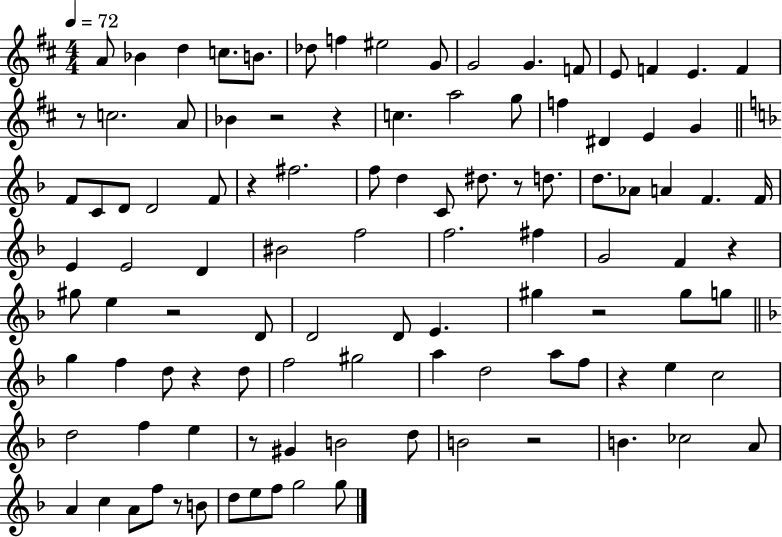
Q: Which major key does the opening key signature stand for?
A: D major